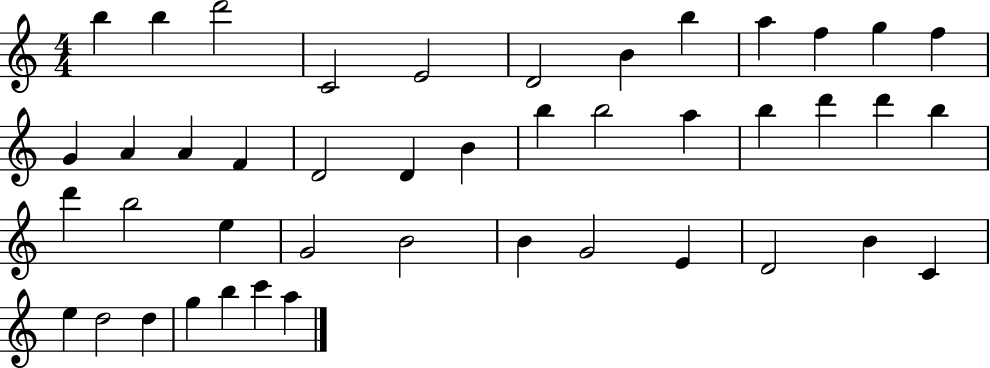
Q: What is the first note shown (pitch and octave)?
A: B5